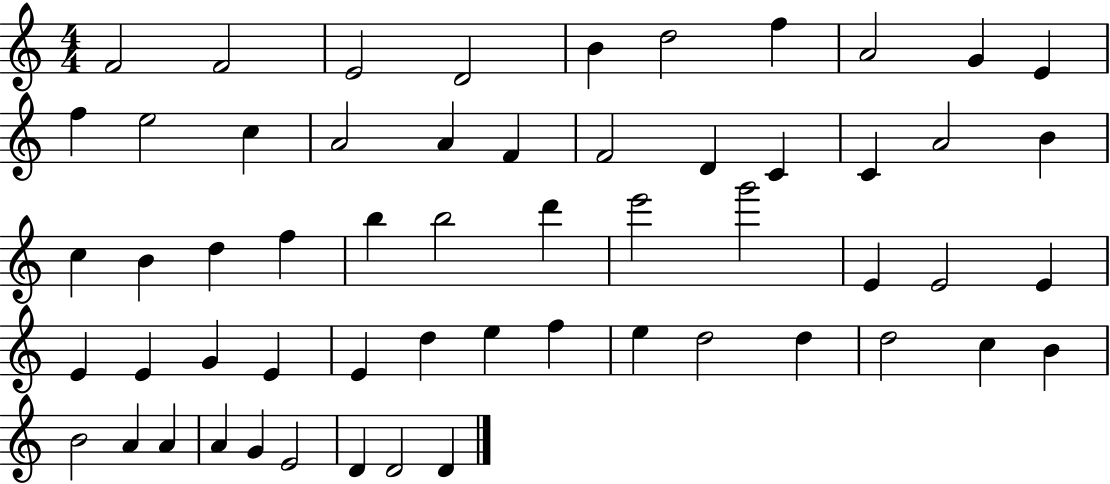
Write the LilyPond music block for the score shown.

{
  \clef treble
  \numericTimeSignature
  \time 4/4
  \key c \major
  f'2 f'2 | e'2 d'2 | b'4 d''2 f''4 | a'2 g'4 e'4 | \break f''4 e''2 c''4 | a'2 a'4 f'4 | f'2 d'4 c'4 | c'4 a'2 b'4 | \break c''4 b'4 d''4 f''4 | b''4 b''2 d'''4 | e'''2 g'''2 | e'4 e'2 e'4 | \break e'4 e'4 g'4 e'4 | e'4 d''4 e''4 f''4 | e''4 d''2 d''4 | d''2 c''4 b'4 | \break b'2 a'4 a'4 | a'4 g'4 e'2 | d'4 d'2 d'4 | \bar "|."
}